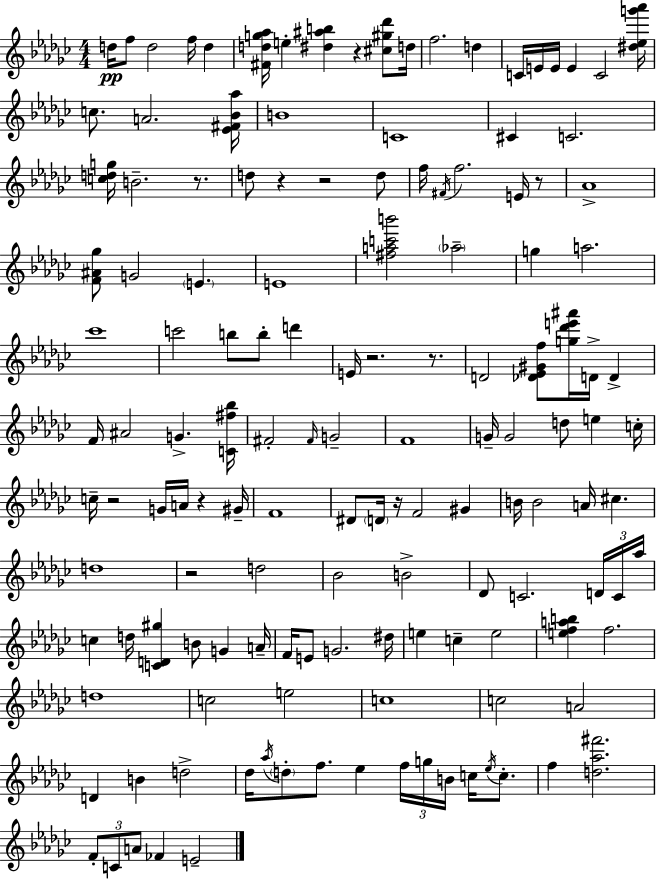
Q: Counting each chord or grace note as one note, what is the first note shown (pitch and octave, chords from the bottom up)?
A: D5